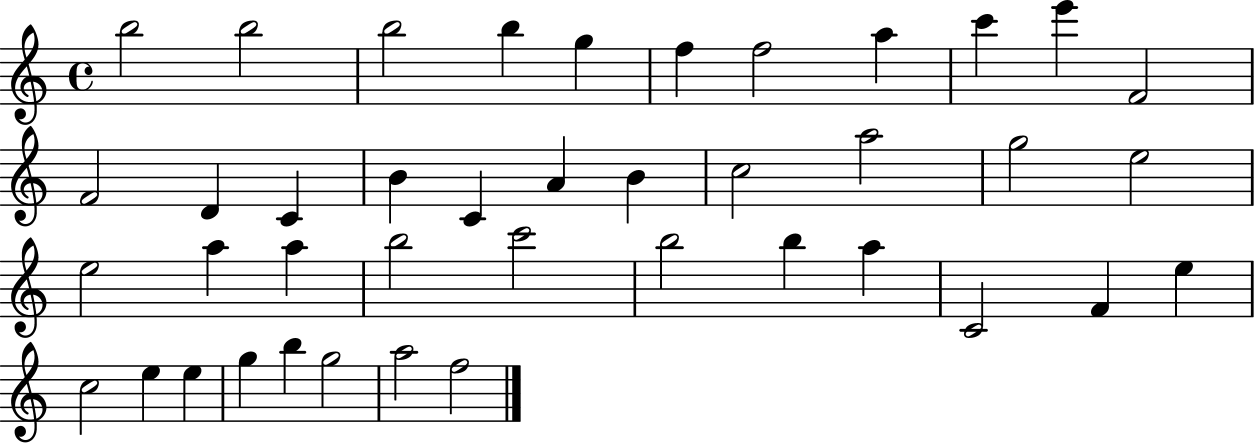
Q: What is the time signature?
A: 4/4